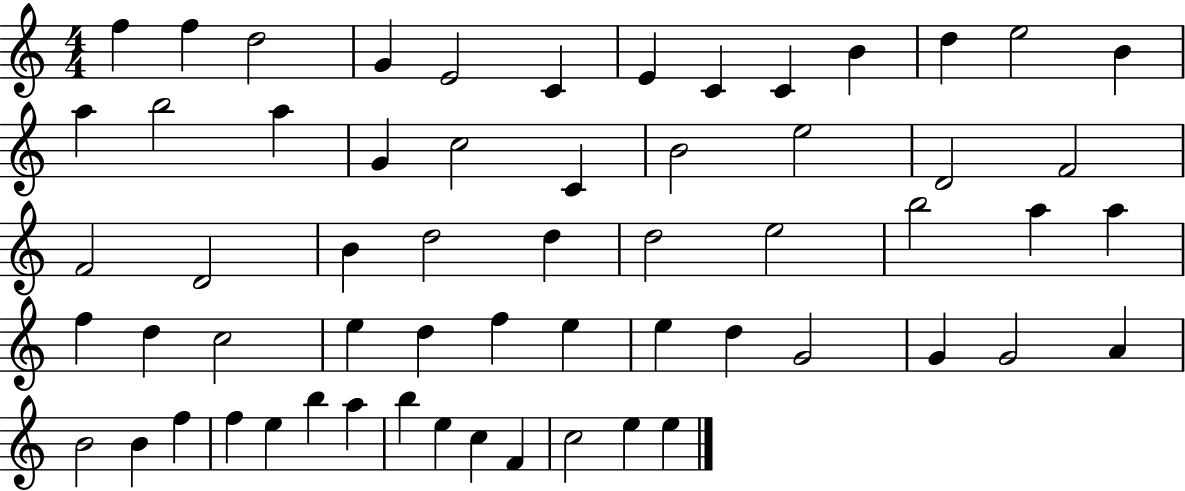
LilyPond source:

{
  \clef treble
  \numericTimeSignature
  \time 4/4
  \key c \major
  f''4 f''4 d''2 | g'4 e'2 c'4 | e'4 c'4 c'4 b'4 | d''4 e''2 b'4 | \break a''4 b''2 a''4 | g'4 c''2 c'4 | b'2 e''2 | d'2 f'2 | \break f'2 d'2 | b'4 d''2 d''4 | d''2 e''2 | b''2 a''4 a''4 | \break f''4 d''4 c''2 | e''4 d''4 f''4 e''4 | e''4 d''4 g'2 | g'4 g'2 a'4 | \break b'2 b'4 f''4 | f''4 e''4 b''4 a''4 | b''4 e''4 c''4 f'4 | c''2 e''4 e''4 | \break \bar "|."
}